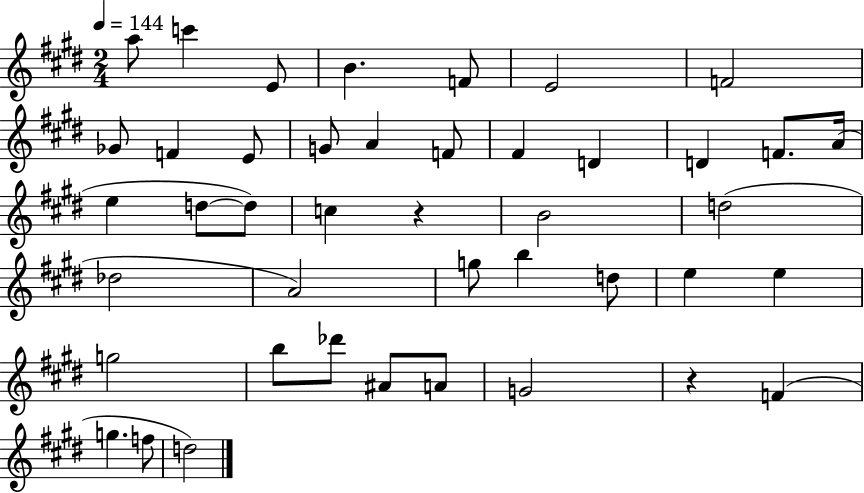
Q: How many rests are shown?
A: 2